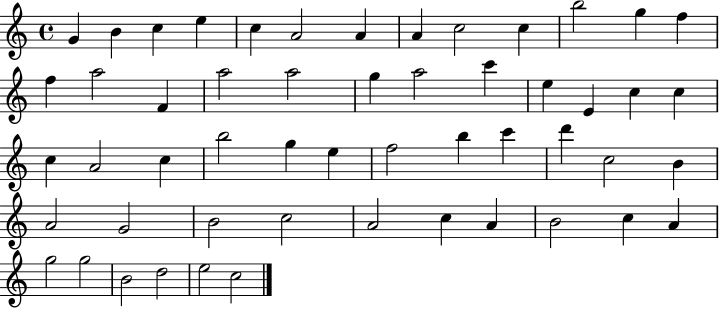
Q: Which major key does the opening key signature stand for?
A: C major